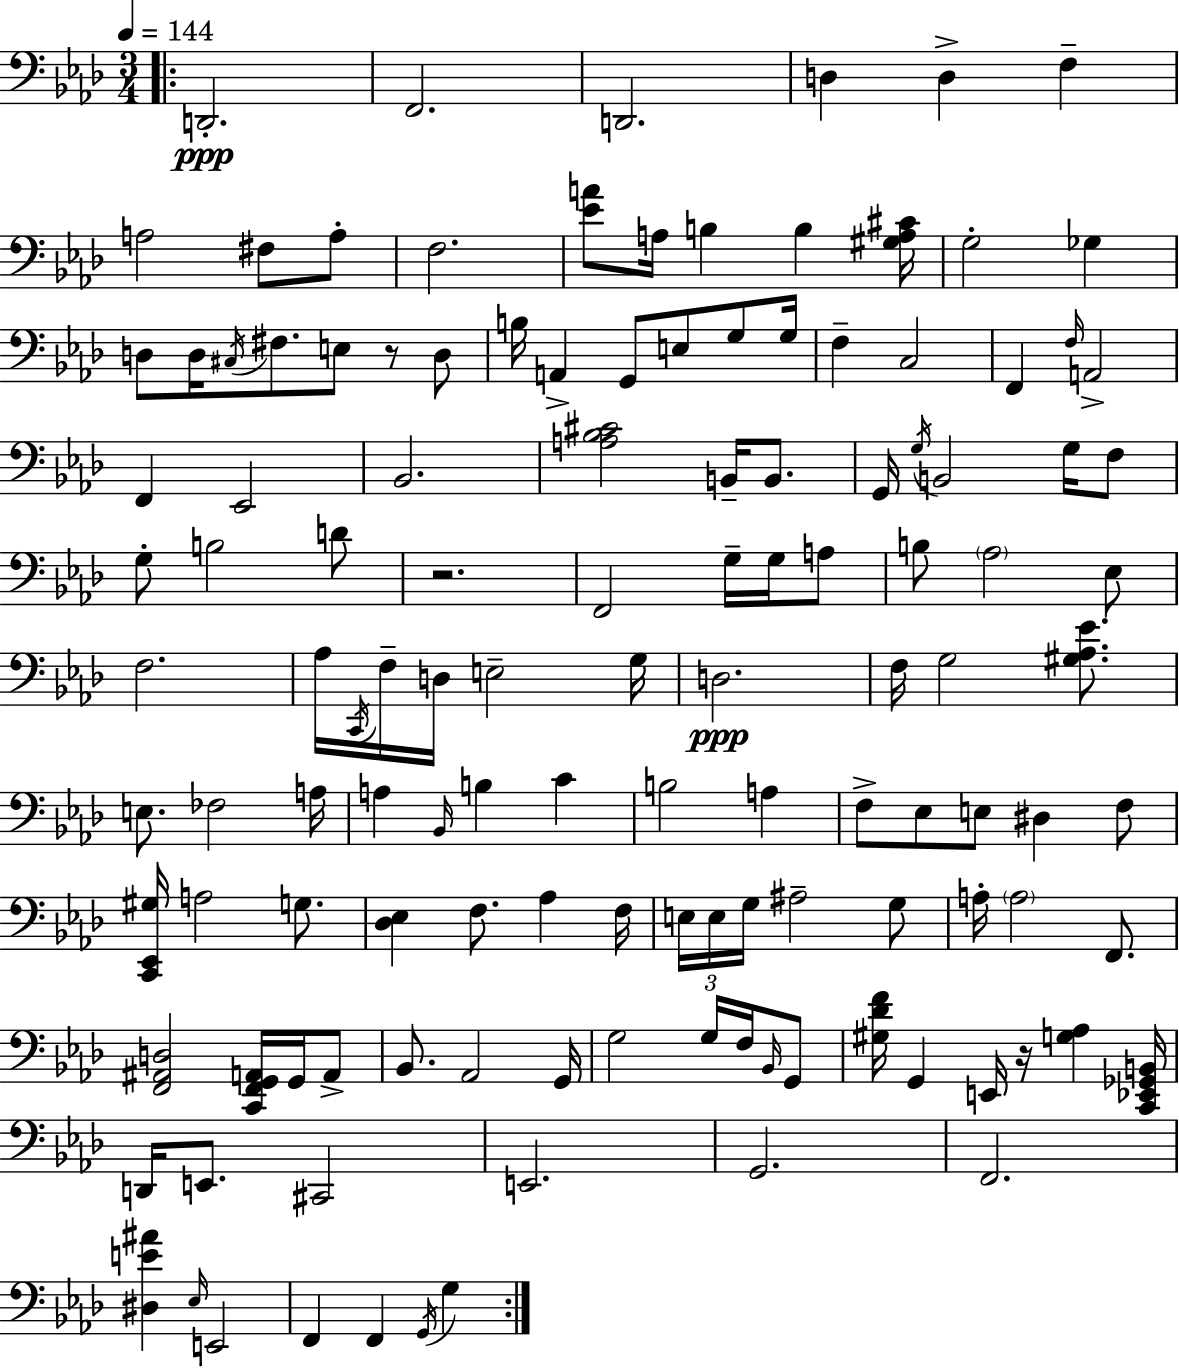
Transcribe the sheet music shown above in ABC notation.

X:1
T:
M:3/4
L:1/8
Q:1/4=144
K:Fm clef=bass
|: !ppp!.=D,,6 | F,,6 | =D,,6 | =D,2 !accent!=D,2 !tenuto!F,2 |
=A,4 ^F, .=A, | F,6 | [E=A] =A,/2 =B,2 =B,2 [^G,=A,^C]/2 | .G,4 _G,2 |
=D, =D,/2 {/^C,/2} ^F,3/2 =E, z =D, | =B,/2 !accent!=A,,2 G,, =E, G, G,/2 | !tenuto!F,2 C,4 | F,,2 {F,/2} !accent!=A,,4 |
F,,2 E,,4 | B,,6 | [=A,B,^C]4 !tenuto!=B,,/2 =B,,3/2 | G,,/2 {/G,/2} =B,,4 G,/2 F, |
.G, =B,4 =D | z6 | F,,4 !tenuto!G,/2 G,/2 =A, | =B, A,4 E, |
F,6 | A,/2 {/C,,/2} !tenuto!F,/2 =D,/2 !tenuto!=E,4 G,/2 | !ppp!=D,6 | F,/2 G,4 [^G,A,E]3/2 |
=E,3/2 _F,4 =A,/2 | =A,2 {B,,/2} =B,2 C2 | =B,4 =A,2 | !accent!F, E, =E, ^D,2 F, |
[C,,E,,^G,]/2 =A,4 =G,3/2 | [D,E,]2 F,3/2 A,2 F,/2 | (3=E,/2 =E,/2 G,/2 !tenuto!^A,4 G, | .=A,/2 =A,4 F,,3/2 |
[F,,^A,,=D,]4 [C,,F,,G,,=A,,]/2 G,,/2 !accent!=A,, | B,,3/2 A,,4 G,,/2 | G,4 G,/2 F,/2 {B,,/2} G,, | [^G,DF]/2 =G,,2 =E,,/2 z/2 [=G,A,]2 [C,,_E,,_G,,=B,,]/2 |
=D,,/2 =E,,3/2 ^C,,4 | =E,,6 | G,,6 | F,,6 |
[^D,=E^A]2 {_E,/2} =E,,4 | F,,2 F,,2 {/G,,/2} G,2 :|